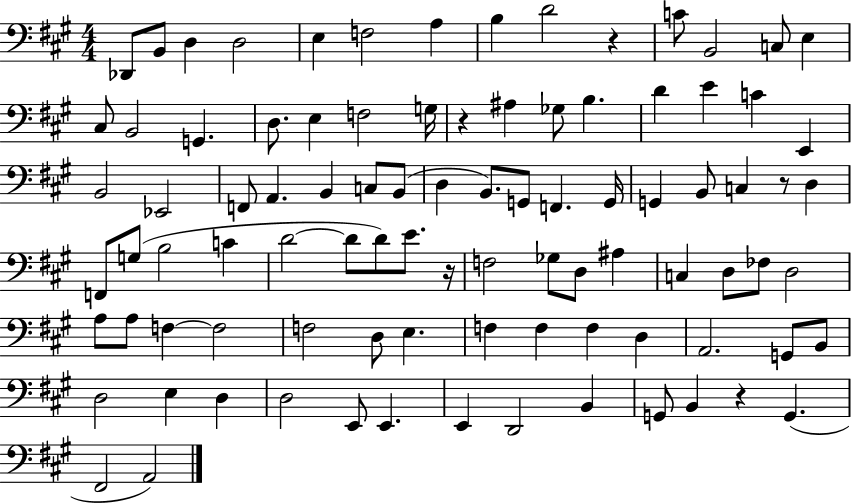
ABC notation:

X:1
T:
M:4/4
L:1/8
K:A clef=bass
_D,, B,, =D,2 =D,4 | E,2 =F,4 A,2 | B,2 D4 z2 | =C B,,4 =C, E,2 |
C, B,,4 =G,,3 | D,3/2 E,2 =F,4 =G,/2 | z2 ^A,2 _G, B,3 | D2 E2 =C2 E,,2 |
B,,4 _E,,4 | =F,, A,,3 B,,2 =C, (B,, | D,2 B,,3/2) =G,, =F,,3 =G,,/2 | =G,,2 B,, =C,2 z D,2 |
=F,, (=G, B,4 =C2 | D4- D D) E3/2 z/2 | =F,4 _G, D, ^A,2 | =C,2 D, _F, D,4 |
A, A, =F,2- =F,4 | =F,4 D, E,3 | =F,2 =F,2 =F,2 D,2 | A,,6 =G,, B,, |
D,4 E,2 D,2 | D,4 E,, E,,3 | E,,2 D,,4 B,,2 | =G,, B,,2 z2 (=G,,3 |
F,,4 A,,4) |]